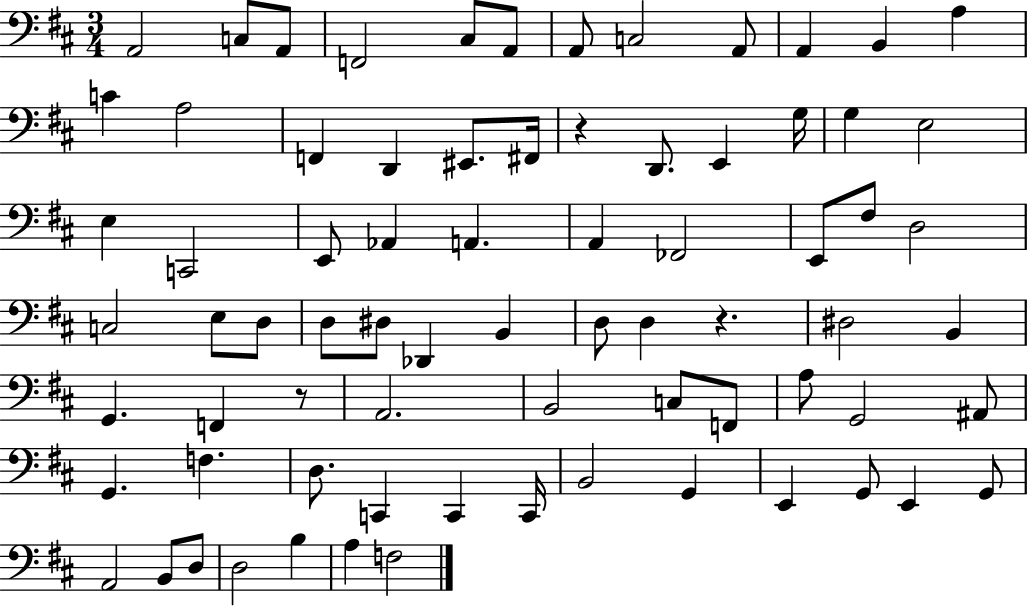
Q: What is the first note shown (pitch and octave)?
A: A2